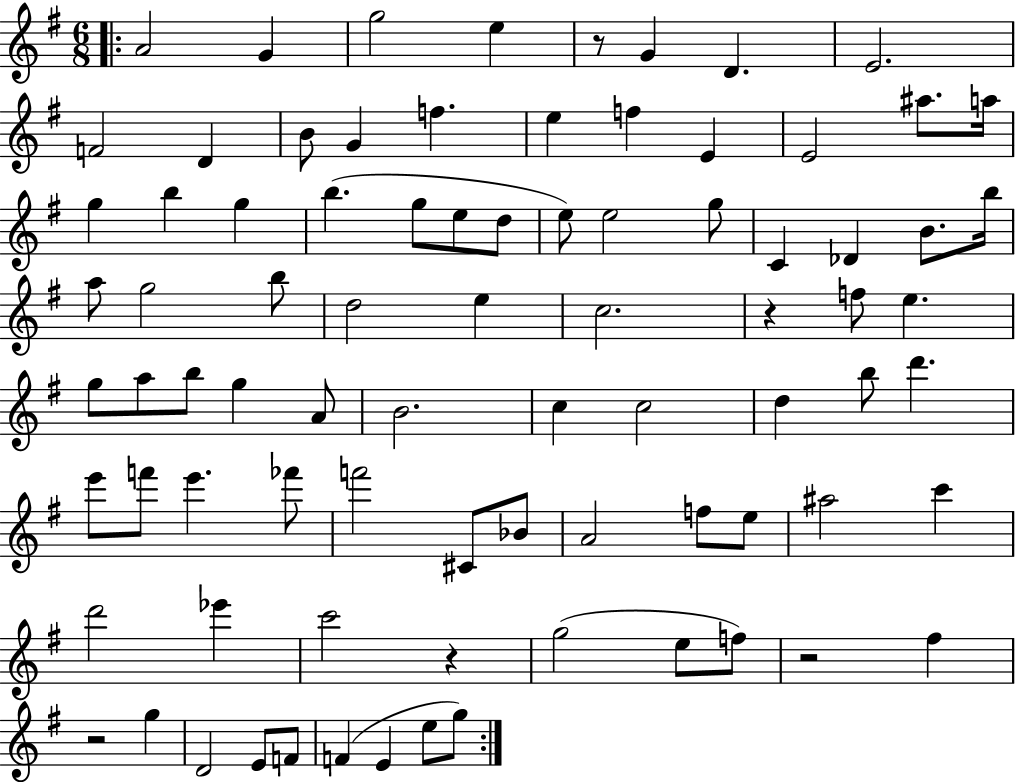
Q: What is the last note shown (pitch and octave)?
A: G5